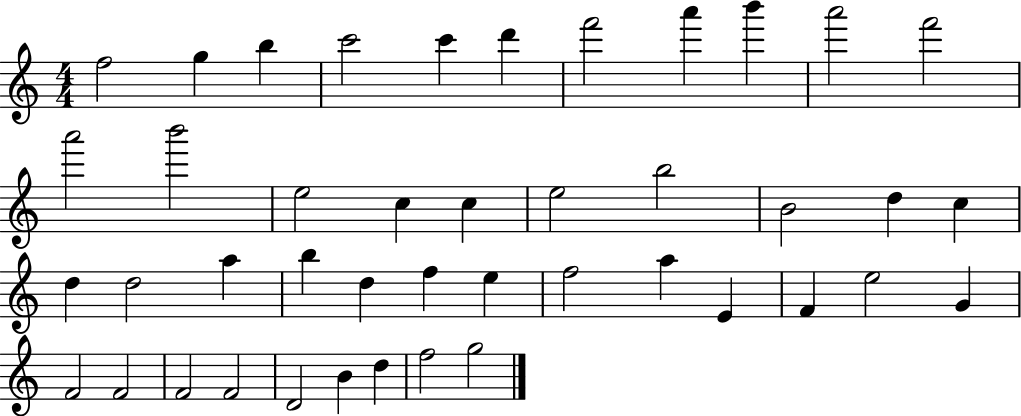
X:1
T:
M:4/4
L:1/8
K:C
f4 g2 b2 | c'4 c'2 d'2 | f'4 a'2 b'2 | a'4 f'4 |
a'4 b'4 | e4 c2 c2 | e4 b4 | B4 d2 c2 |
d2 d4 a2 | b2 d2 f2 e2 | f4 a2 E2 | F2 e4 G2 |
F4 F4 | F4 F4 | D4 B2 d2 | f4 g4 |]